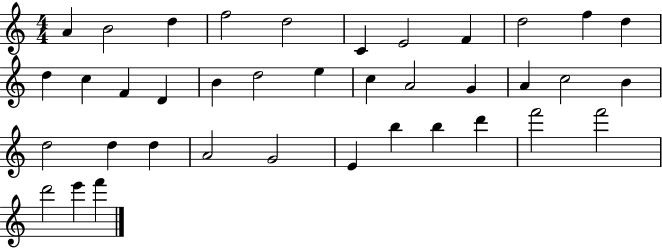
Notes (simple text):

A4/q B4/h D5/q F5/h D5/h C4/q E4/h F4/q D5/h F5/q D5/q D5/q C5/q F4/q D4/q B4/q D5/h E5/q C5/q A4/h G4/q A4/q C5/h B4/q D5/h D5/q D5/q A4/h G4/h E4/q B5/q B5/q D6/q F6/h F6/h D6/h E6/q F6/q